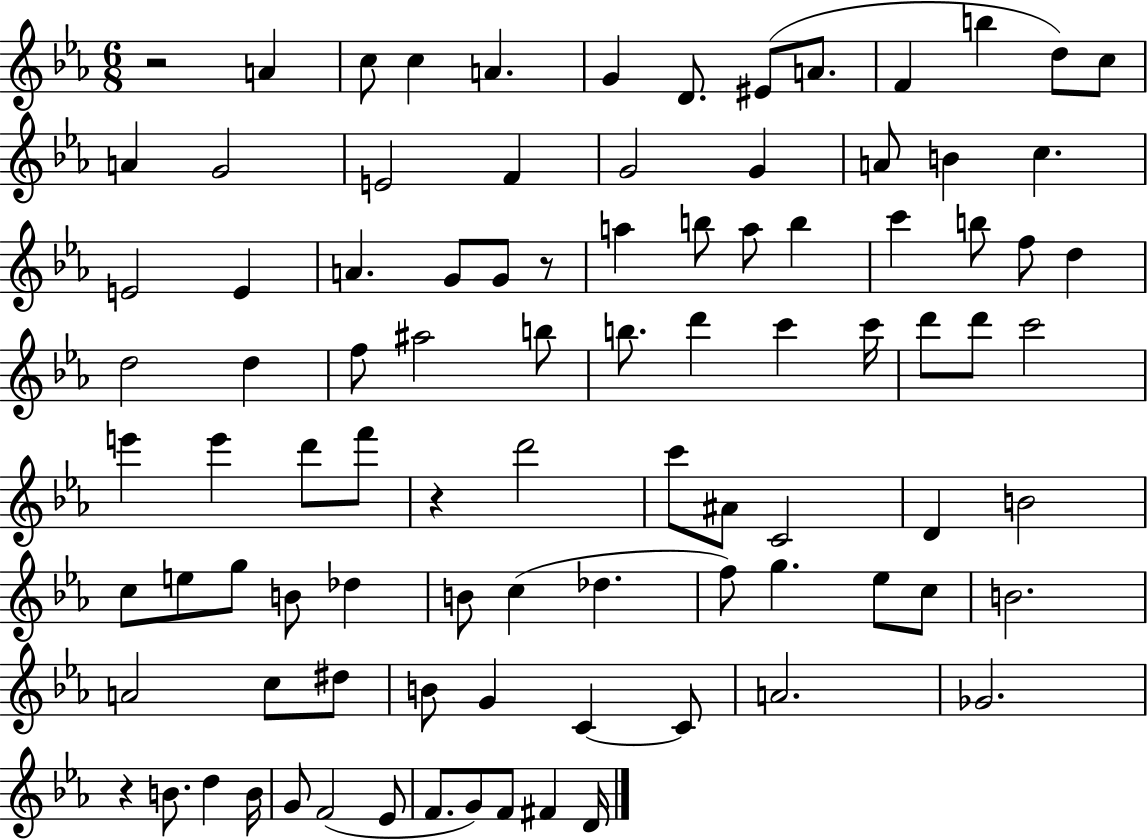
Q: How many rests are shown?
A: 4